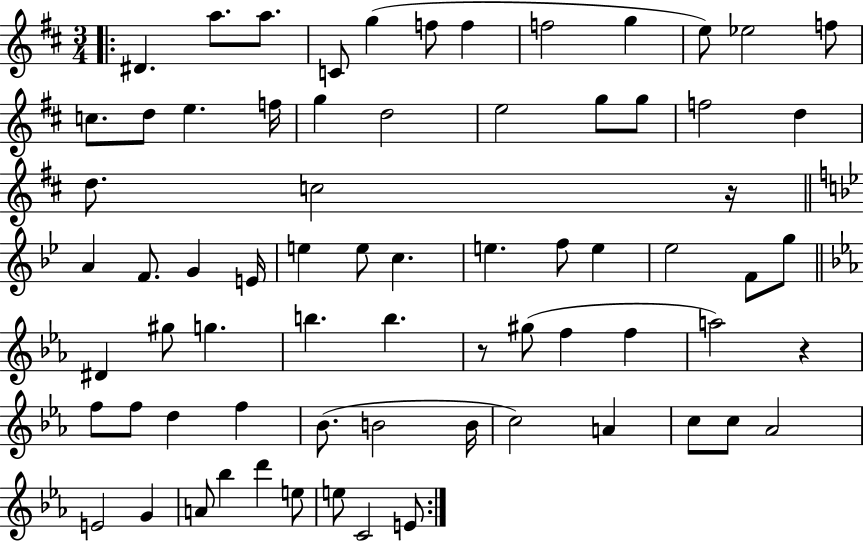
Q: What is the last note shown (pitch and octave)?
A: E4